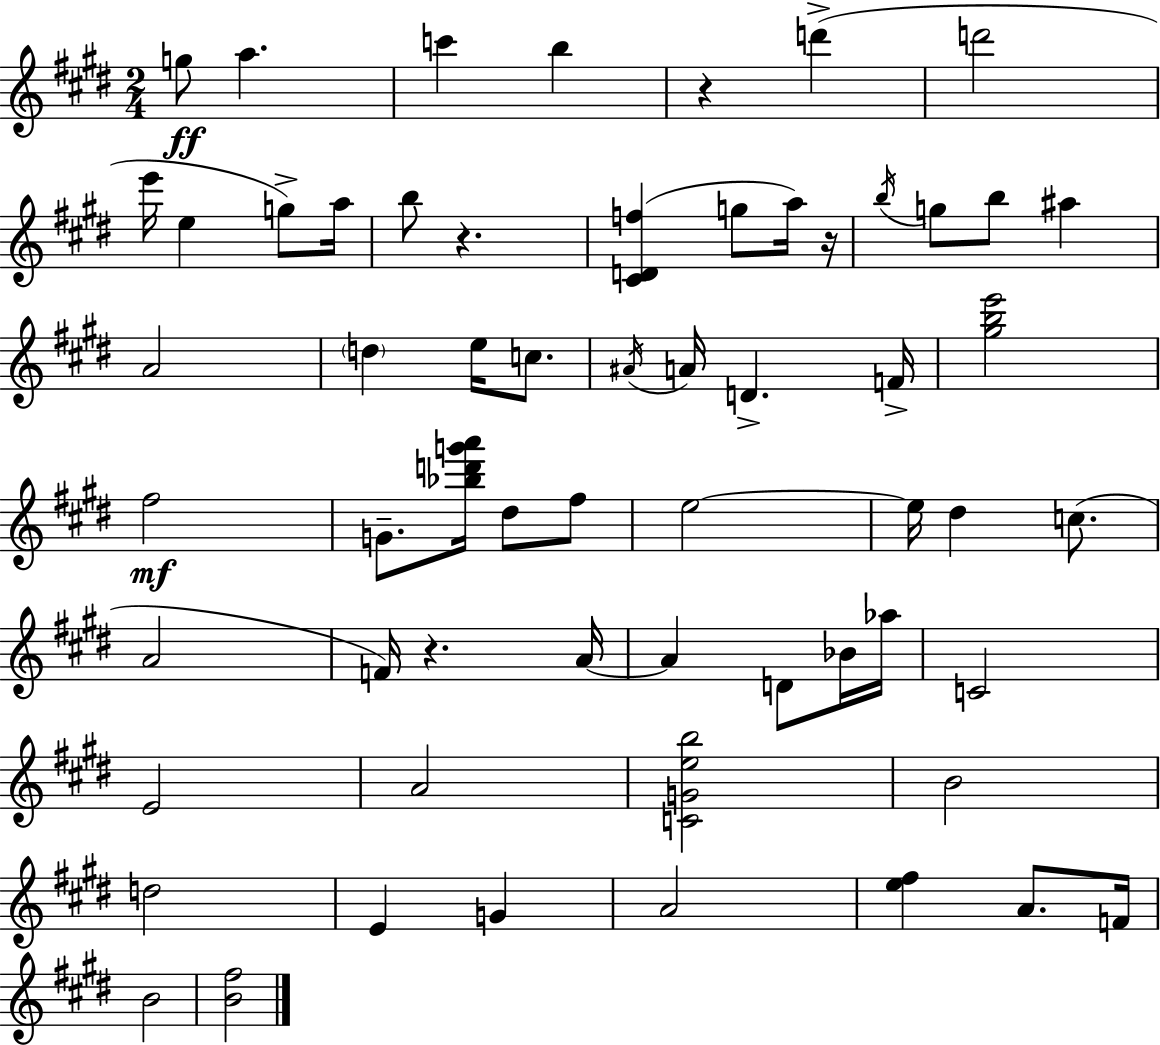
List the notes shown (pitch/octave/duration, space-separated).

G5/e A5/q. C6/q B5/q R/q D6/q D6/h E6/s E5/q G5/e A5/s B5/e R/q. [C#4,D4,F5]/q G5/e A5/s R/s {B5/s} G5/e B5/e A#5/q A4/h D5/q E5/s C5/e. {A#4/s} A4/s D4/q. F4/s [G#5,B5,E6]/h F#5/h G4/e. [Bb5,D6,G6,A6]/s D#5/e F#5/e E5/h E5/s D#5/q C5/e. A4/h F4/s R/q. A4/s A4/q D4/e Bb4/s Ab5/s C4/h E4/h A4/h [C4,G4,E5,B5]/h B4/h D5/h E4/q G4/q A4/h [E5,F#5]/q A4/e. F4/s B4/h [B4,F#5]/h